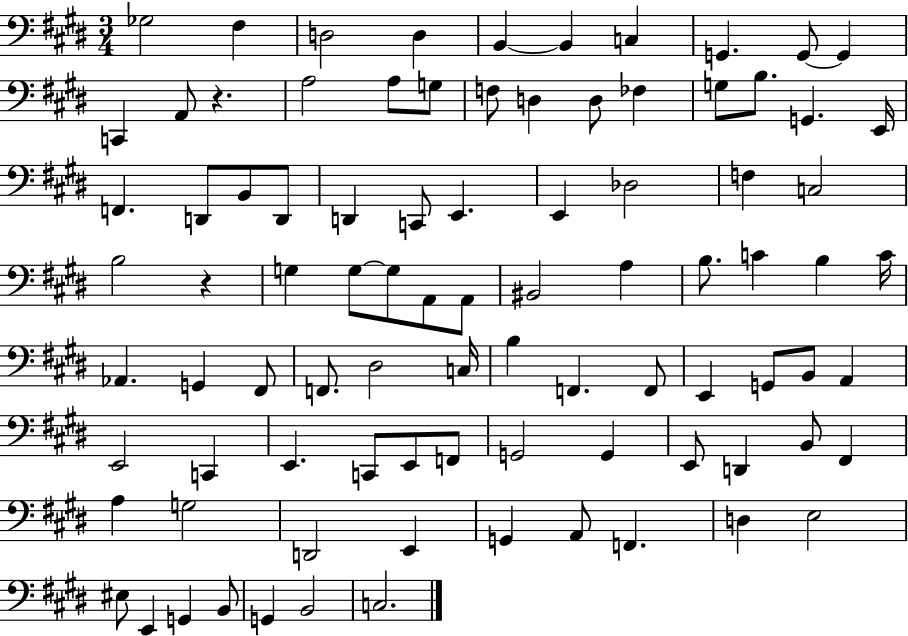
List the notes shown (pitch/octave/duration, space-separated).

Gb3/h F#3/q D3/h D3/q B2/q B2/q C3/q G2/q. G2/e G2/q C2/q A2/e R/q. A3/h A3/e G3/e F3/e D3/q D3/e Fb3/q G3/e B3/e. G2/q. E2/s F2/q. D2/e B2/e D2/e D2/q C2/e E2/q. E2/q Db3/h F3/q C3/h B3/h R/q G3/q G3/e G3/e A2/e A2/e B#2/h A3/q B3/e. C4/q B3/q C4/s Ab2/q. G2/q F#2/e F2/e. D#3/h C3/s B3/q F2/q. F2/e E2/q G2/e B2/e A2/q E2/h C2/q E2/q. C2/e E2/e F2/e G2/h G2/q E2/e D2/q B2/e F#2/q A3/q G3/h D2/h E2/q G2/q A2/e F2/q. D3/q E3/h E#3/e E2/q G2/q B2/e G2/q B2/h C3/h.